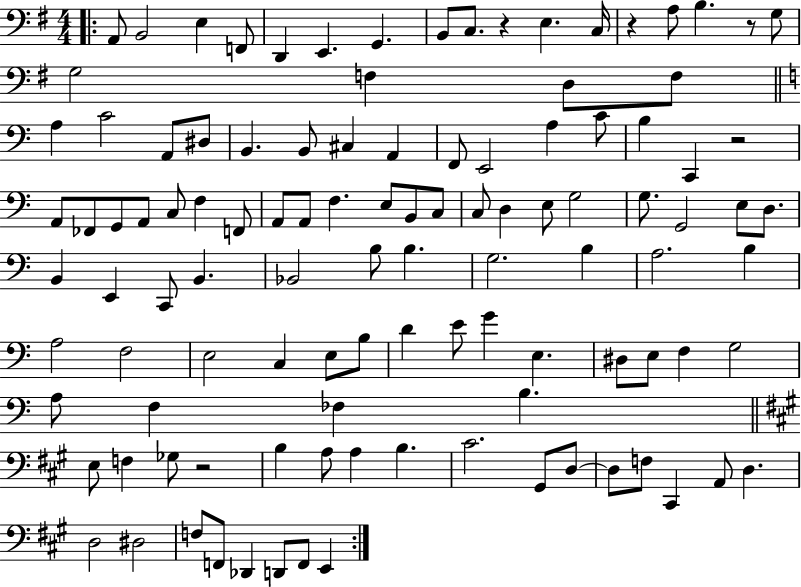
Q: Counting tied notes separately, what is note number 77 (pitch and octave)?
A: F3